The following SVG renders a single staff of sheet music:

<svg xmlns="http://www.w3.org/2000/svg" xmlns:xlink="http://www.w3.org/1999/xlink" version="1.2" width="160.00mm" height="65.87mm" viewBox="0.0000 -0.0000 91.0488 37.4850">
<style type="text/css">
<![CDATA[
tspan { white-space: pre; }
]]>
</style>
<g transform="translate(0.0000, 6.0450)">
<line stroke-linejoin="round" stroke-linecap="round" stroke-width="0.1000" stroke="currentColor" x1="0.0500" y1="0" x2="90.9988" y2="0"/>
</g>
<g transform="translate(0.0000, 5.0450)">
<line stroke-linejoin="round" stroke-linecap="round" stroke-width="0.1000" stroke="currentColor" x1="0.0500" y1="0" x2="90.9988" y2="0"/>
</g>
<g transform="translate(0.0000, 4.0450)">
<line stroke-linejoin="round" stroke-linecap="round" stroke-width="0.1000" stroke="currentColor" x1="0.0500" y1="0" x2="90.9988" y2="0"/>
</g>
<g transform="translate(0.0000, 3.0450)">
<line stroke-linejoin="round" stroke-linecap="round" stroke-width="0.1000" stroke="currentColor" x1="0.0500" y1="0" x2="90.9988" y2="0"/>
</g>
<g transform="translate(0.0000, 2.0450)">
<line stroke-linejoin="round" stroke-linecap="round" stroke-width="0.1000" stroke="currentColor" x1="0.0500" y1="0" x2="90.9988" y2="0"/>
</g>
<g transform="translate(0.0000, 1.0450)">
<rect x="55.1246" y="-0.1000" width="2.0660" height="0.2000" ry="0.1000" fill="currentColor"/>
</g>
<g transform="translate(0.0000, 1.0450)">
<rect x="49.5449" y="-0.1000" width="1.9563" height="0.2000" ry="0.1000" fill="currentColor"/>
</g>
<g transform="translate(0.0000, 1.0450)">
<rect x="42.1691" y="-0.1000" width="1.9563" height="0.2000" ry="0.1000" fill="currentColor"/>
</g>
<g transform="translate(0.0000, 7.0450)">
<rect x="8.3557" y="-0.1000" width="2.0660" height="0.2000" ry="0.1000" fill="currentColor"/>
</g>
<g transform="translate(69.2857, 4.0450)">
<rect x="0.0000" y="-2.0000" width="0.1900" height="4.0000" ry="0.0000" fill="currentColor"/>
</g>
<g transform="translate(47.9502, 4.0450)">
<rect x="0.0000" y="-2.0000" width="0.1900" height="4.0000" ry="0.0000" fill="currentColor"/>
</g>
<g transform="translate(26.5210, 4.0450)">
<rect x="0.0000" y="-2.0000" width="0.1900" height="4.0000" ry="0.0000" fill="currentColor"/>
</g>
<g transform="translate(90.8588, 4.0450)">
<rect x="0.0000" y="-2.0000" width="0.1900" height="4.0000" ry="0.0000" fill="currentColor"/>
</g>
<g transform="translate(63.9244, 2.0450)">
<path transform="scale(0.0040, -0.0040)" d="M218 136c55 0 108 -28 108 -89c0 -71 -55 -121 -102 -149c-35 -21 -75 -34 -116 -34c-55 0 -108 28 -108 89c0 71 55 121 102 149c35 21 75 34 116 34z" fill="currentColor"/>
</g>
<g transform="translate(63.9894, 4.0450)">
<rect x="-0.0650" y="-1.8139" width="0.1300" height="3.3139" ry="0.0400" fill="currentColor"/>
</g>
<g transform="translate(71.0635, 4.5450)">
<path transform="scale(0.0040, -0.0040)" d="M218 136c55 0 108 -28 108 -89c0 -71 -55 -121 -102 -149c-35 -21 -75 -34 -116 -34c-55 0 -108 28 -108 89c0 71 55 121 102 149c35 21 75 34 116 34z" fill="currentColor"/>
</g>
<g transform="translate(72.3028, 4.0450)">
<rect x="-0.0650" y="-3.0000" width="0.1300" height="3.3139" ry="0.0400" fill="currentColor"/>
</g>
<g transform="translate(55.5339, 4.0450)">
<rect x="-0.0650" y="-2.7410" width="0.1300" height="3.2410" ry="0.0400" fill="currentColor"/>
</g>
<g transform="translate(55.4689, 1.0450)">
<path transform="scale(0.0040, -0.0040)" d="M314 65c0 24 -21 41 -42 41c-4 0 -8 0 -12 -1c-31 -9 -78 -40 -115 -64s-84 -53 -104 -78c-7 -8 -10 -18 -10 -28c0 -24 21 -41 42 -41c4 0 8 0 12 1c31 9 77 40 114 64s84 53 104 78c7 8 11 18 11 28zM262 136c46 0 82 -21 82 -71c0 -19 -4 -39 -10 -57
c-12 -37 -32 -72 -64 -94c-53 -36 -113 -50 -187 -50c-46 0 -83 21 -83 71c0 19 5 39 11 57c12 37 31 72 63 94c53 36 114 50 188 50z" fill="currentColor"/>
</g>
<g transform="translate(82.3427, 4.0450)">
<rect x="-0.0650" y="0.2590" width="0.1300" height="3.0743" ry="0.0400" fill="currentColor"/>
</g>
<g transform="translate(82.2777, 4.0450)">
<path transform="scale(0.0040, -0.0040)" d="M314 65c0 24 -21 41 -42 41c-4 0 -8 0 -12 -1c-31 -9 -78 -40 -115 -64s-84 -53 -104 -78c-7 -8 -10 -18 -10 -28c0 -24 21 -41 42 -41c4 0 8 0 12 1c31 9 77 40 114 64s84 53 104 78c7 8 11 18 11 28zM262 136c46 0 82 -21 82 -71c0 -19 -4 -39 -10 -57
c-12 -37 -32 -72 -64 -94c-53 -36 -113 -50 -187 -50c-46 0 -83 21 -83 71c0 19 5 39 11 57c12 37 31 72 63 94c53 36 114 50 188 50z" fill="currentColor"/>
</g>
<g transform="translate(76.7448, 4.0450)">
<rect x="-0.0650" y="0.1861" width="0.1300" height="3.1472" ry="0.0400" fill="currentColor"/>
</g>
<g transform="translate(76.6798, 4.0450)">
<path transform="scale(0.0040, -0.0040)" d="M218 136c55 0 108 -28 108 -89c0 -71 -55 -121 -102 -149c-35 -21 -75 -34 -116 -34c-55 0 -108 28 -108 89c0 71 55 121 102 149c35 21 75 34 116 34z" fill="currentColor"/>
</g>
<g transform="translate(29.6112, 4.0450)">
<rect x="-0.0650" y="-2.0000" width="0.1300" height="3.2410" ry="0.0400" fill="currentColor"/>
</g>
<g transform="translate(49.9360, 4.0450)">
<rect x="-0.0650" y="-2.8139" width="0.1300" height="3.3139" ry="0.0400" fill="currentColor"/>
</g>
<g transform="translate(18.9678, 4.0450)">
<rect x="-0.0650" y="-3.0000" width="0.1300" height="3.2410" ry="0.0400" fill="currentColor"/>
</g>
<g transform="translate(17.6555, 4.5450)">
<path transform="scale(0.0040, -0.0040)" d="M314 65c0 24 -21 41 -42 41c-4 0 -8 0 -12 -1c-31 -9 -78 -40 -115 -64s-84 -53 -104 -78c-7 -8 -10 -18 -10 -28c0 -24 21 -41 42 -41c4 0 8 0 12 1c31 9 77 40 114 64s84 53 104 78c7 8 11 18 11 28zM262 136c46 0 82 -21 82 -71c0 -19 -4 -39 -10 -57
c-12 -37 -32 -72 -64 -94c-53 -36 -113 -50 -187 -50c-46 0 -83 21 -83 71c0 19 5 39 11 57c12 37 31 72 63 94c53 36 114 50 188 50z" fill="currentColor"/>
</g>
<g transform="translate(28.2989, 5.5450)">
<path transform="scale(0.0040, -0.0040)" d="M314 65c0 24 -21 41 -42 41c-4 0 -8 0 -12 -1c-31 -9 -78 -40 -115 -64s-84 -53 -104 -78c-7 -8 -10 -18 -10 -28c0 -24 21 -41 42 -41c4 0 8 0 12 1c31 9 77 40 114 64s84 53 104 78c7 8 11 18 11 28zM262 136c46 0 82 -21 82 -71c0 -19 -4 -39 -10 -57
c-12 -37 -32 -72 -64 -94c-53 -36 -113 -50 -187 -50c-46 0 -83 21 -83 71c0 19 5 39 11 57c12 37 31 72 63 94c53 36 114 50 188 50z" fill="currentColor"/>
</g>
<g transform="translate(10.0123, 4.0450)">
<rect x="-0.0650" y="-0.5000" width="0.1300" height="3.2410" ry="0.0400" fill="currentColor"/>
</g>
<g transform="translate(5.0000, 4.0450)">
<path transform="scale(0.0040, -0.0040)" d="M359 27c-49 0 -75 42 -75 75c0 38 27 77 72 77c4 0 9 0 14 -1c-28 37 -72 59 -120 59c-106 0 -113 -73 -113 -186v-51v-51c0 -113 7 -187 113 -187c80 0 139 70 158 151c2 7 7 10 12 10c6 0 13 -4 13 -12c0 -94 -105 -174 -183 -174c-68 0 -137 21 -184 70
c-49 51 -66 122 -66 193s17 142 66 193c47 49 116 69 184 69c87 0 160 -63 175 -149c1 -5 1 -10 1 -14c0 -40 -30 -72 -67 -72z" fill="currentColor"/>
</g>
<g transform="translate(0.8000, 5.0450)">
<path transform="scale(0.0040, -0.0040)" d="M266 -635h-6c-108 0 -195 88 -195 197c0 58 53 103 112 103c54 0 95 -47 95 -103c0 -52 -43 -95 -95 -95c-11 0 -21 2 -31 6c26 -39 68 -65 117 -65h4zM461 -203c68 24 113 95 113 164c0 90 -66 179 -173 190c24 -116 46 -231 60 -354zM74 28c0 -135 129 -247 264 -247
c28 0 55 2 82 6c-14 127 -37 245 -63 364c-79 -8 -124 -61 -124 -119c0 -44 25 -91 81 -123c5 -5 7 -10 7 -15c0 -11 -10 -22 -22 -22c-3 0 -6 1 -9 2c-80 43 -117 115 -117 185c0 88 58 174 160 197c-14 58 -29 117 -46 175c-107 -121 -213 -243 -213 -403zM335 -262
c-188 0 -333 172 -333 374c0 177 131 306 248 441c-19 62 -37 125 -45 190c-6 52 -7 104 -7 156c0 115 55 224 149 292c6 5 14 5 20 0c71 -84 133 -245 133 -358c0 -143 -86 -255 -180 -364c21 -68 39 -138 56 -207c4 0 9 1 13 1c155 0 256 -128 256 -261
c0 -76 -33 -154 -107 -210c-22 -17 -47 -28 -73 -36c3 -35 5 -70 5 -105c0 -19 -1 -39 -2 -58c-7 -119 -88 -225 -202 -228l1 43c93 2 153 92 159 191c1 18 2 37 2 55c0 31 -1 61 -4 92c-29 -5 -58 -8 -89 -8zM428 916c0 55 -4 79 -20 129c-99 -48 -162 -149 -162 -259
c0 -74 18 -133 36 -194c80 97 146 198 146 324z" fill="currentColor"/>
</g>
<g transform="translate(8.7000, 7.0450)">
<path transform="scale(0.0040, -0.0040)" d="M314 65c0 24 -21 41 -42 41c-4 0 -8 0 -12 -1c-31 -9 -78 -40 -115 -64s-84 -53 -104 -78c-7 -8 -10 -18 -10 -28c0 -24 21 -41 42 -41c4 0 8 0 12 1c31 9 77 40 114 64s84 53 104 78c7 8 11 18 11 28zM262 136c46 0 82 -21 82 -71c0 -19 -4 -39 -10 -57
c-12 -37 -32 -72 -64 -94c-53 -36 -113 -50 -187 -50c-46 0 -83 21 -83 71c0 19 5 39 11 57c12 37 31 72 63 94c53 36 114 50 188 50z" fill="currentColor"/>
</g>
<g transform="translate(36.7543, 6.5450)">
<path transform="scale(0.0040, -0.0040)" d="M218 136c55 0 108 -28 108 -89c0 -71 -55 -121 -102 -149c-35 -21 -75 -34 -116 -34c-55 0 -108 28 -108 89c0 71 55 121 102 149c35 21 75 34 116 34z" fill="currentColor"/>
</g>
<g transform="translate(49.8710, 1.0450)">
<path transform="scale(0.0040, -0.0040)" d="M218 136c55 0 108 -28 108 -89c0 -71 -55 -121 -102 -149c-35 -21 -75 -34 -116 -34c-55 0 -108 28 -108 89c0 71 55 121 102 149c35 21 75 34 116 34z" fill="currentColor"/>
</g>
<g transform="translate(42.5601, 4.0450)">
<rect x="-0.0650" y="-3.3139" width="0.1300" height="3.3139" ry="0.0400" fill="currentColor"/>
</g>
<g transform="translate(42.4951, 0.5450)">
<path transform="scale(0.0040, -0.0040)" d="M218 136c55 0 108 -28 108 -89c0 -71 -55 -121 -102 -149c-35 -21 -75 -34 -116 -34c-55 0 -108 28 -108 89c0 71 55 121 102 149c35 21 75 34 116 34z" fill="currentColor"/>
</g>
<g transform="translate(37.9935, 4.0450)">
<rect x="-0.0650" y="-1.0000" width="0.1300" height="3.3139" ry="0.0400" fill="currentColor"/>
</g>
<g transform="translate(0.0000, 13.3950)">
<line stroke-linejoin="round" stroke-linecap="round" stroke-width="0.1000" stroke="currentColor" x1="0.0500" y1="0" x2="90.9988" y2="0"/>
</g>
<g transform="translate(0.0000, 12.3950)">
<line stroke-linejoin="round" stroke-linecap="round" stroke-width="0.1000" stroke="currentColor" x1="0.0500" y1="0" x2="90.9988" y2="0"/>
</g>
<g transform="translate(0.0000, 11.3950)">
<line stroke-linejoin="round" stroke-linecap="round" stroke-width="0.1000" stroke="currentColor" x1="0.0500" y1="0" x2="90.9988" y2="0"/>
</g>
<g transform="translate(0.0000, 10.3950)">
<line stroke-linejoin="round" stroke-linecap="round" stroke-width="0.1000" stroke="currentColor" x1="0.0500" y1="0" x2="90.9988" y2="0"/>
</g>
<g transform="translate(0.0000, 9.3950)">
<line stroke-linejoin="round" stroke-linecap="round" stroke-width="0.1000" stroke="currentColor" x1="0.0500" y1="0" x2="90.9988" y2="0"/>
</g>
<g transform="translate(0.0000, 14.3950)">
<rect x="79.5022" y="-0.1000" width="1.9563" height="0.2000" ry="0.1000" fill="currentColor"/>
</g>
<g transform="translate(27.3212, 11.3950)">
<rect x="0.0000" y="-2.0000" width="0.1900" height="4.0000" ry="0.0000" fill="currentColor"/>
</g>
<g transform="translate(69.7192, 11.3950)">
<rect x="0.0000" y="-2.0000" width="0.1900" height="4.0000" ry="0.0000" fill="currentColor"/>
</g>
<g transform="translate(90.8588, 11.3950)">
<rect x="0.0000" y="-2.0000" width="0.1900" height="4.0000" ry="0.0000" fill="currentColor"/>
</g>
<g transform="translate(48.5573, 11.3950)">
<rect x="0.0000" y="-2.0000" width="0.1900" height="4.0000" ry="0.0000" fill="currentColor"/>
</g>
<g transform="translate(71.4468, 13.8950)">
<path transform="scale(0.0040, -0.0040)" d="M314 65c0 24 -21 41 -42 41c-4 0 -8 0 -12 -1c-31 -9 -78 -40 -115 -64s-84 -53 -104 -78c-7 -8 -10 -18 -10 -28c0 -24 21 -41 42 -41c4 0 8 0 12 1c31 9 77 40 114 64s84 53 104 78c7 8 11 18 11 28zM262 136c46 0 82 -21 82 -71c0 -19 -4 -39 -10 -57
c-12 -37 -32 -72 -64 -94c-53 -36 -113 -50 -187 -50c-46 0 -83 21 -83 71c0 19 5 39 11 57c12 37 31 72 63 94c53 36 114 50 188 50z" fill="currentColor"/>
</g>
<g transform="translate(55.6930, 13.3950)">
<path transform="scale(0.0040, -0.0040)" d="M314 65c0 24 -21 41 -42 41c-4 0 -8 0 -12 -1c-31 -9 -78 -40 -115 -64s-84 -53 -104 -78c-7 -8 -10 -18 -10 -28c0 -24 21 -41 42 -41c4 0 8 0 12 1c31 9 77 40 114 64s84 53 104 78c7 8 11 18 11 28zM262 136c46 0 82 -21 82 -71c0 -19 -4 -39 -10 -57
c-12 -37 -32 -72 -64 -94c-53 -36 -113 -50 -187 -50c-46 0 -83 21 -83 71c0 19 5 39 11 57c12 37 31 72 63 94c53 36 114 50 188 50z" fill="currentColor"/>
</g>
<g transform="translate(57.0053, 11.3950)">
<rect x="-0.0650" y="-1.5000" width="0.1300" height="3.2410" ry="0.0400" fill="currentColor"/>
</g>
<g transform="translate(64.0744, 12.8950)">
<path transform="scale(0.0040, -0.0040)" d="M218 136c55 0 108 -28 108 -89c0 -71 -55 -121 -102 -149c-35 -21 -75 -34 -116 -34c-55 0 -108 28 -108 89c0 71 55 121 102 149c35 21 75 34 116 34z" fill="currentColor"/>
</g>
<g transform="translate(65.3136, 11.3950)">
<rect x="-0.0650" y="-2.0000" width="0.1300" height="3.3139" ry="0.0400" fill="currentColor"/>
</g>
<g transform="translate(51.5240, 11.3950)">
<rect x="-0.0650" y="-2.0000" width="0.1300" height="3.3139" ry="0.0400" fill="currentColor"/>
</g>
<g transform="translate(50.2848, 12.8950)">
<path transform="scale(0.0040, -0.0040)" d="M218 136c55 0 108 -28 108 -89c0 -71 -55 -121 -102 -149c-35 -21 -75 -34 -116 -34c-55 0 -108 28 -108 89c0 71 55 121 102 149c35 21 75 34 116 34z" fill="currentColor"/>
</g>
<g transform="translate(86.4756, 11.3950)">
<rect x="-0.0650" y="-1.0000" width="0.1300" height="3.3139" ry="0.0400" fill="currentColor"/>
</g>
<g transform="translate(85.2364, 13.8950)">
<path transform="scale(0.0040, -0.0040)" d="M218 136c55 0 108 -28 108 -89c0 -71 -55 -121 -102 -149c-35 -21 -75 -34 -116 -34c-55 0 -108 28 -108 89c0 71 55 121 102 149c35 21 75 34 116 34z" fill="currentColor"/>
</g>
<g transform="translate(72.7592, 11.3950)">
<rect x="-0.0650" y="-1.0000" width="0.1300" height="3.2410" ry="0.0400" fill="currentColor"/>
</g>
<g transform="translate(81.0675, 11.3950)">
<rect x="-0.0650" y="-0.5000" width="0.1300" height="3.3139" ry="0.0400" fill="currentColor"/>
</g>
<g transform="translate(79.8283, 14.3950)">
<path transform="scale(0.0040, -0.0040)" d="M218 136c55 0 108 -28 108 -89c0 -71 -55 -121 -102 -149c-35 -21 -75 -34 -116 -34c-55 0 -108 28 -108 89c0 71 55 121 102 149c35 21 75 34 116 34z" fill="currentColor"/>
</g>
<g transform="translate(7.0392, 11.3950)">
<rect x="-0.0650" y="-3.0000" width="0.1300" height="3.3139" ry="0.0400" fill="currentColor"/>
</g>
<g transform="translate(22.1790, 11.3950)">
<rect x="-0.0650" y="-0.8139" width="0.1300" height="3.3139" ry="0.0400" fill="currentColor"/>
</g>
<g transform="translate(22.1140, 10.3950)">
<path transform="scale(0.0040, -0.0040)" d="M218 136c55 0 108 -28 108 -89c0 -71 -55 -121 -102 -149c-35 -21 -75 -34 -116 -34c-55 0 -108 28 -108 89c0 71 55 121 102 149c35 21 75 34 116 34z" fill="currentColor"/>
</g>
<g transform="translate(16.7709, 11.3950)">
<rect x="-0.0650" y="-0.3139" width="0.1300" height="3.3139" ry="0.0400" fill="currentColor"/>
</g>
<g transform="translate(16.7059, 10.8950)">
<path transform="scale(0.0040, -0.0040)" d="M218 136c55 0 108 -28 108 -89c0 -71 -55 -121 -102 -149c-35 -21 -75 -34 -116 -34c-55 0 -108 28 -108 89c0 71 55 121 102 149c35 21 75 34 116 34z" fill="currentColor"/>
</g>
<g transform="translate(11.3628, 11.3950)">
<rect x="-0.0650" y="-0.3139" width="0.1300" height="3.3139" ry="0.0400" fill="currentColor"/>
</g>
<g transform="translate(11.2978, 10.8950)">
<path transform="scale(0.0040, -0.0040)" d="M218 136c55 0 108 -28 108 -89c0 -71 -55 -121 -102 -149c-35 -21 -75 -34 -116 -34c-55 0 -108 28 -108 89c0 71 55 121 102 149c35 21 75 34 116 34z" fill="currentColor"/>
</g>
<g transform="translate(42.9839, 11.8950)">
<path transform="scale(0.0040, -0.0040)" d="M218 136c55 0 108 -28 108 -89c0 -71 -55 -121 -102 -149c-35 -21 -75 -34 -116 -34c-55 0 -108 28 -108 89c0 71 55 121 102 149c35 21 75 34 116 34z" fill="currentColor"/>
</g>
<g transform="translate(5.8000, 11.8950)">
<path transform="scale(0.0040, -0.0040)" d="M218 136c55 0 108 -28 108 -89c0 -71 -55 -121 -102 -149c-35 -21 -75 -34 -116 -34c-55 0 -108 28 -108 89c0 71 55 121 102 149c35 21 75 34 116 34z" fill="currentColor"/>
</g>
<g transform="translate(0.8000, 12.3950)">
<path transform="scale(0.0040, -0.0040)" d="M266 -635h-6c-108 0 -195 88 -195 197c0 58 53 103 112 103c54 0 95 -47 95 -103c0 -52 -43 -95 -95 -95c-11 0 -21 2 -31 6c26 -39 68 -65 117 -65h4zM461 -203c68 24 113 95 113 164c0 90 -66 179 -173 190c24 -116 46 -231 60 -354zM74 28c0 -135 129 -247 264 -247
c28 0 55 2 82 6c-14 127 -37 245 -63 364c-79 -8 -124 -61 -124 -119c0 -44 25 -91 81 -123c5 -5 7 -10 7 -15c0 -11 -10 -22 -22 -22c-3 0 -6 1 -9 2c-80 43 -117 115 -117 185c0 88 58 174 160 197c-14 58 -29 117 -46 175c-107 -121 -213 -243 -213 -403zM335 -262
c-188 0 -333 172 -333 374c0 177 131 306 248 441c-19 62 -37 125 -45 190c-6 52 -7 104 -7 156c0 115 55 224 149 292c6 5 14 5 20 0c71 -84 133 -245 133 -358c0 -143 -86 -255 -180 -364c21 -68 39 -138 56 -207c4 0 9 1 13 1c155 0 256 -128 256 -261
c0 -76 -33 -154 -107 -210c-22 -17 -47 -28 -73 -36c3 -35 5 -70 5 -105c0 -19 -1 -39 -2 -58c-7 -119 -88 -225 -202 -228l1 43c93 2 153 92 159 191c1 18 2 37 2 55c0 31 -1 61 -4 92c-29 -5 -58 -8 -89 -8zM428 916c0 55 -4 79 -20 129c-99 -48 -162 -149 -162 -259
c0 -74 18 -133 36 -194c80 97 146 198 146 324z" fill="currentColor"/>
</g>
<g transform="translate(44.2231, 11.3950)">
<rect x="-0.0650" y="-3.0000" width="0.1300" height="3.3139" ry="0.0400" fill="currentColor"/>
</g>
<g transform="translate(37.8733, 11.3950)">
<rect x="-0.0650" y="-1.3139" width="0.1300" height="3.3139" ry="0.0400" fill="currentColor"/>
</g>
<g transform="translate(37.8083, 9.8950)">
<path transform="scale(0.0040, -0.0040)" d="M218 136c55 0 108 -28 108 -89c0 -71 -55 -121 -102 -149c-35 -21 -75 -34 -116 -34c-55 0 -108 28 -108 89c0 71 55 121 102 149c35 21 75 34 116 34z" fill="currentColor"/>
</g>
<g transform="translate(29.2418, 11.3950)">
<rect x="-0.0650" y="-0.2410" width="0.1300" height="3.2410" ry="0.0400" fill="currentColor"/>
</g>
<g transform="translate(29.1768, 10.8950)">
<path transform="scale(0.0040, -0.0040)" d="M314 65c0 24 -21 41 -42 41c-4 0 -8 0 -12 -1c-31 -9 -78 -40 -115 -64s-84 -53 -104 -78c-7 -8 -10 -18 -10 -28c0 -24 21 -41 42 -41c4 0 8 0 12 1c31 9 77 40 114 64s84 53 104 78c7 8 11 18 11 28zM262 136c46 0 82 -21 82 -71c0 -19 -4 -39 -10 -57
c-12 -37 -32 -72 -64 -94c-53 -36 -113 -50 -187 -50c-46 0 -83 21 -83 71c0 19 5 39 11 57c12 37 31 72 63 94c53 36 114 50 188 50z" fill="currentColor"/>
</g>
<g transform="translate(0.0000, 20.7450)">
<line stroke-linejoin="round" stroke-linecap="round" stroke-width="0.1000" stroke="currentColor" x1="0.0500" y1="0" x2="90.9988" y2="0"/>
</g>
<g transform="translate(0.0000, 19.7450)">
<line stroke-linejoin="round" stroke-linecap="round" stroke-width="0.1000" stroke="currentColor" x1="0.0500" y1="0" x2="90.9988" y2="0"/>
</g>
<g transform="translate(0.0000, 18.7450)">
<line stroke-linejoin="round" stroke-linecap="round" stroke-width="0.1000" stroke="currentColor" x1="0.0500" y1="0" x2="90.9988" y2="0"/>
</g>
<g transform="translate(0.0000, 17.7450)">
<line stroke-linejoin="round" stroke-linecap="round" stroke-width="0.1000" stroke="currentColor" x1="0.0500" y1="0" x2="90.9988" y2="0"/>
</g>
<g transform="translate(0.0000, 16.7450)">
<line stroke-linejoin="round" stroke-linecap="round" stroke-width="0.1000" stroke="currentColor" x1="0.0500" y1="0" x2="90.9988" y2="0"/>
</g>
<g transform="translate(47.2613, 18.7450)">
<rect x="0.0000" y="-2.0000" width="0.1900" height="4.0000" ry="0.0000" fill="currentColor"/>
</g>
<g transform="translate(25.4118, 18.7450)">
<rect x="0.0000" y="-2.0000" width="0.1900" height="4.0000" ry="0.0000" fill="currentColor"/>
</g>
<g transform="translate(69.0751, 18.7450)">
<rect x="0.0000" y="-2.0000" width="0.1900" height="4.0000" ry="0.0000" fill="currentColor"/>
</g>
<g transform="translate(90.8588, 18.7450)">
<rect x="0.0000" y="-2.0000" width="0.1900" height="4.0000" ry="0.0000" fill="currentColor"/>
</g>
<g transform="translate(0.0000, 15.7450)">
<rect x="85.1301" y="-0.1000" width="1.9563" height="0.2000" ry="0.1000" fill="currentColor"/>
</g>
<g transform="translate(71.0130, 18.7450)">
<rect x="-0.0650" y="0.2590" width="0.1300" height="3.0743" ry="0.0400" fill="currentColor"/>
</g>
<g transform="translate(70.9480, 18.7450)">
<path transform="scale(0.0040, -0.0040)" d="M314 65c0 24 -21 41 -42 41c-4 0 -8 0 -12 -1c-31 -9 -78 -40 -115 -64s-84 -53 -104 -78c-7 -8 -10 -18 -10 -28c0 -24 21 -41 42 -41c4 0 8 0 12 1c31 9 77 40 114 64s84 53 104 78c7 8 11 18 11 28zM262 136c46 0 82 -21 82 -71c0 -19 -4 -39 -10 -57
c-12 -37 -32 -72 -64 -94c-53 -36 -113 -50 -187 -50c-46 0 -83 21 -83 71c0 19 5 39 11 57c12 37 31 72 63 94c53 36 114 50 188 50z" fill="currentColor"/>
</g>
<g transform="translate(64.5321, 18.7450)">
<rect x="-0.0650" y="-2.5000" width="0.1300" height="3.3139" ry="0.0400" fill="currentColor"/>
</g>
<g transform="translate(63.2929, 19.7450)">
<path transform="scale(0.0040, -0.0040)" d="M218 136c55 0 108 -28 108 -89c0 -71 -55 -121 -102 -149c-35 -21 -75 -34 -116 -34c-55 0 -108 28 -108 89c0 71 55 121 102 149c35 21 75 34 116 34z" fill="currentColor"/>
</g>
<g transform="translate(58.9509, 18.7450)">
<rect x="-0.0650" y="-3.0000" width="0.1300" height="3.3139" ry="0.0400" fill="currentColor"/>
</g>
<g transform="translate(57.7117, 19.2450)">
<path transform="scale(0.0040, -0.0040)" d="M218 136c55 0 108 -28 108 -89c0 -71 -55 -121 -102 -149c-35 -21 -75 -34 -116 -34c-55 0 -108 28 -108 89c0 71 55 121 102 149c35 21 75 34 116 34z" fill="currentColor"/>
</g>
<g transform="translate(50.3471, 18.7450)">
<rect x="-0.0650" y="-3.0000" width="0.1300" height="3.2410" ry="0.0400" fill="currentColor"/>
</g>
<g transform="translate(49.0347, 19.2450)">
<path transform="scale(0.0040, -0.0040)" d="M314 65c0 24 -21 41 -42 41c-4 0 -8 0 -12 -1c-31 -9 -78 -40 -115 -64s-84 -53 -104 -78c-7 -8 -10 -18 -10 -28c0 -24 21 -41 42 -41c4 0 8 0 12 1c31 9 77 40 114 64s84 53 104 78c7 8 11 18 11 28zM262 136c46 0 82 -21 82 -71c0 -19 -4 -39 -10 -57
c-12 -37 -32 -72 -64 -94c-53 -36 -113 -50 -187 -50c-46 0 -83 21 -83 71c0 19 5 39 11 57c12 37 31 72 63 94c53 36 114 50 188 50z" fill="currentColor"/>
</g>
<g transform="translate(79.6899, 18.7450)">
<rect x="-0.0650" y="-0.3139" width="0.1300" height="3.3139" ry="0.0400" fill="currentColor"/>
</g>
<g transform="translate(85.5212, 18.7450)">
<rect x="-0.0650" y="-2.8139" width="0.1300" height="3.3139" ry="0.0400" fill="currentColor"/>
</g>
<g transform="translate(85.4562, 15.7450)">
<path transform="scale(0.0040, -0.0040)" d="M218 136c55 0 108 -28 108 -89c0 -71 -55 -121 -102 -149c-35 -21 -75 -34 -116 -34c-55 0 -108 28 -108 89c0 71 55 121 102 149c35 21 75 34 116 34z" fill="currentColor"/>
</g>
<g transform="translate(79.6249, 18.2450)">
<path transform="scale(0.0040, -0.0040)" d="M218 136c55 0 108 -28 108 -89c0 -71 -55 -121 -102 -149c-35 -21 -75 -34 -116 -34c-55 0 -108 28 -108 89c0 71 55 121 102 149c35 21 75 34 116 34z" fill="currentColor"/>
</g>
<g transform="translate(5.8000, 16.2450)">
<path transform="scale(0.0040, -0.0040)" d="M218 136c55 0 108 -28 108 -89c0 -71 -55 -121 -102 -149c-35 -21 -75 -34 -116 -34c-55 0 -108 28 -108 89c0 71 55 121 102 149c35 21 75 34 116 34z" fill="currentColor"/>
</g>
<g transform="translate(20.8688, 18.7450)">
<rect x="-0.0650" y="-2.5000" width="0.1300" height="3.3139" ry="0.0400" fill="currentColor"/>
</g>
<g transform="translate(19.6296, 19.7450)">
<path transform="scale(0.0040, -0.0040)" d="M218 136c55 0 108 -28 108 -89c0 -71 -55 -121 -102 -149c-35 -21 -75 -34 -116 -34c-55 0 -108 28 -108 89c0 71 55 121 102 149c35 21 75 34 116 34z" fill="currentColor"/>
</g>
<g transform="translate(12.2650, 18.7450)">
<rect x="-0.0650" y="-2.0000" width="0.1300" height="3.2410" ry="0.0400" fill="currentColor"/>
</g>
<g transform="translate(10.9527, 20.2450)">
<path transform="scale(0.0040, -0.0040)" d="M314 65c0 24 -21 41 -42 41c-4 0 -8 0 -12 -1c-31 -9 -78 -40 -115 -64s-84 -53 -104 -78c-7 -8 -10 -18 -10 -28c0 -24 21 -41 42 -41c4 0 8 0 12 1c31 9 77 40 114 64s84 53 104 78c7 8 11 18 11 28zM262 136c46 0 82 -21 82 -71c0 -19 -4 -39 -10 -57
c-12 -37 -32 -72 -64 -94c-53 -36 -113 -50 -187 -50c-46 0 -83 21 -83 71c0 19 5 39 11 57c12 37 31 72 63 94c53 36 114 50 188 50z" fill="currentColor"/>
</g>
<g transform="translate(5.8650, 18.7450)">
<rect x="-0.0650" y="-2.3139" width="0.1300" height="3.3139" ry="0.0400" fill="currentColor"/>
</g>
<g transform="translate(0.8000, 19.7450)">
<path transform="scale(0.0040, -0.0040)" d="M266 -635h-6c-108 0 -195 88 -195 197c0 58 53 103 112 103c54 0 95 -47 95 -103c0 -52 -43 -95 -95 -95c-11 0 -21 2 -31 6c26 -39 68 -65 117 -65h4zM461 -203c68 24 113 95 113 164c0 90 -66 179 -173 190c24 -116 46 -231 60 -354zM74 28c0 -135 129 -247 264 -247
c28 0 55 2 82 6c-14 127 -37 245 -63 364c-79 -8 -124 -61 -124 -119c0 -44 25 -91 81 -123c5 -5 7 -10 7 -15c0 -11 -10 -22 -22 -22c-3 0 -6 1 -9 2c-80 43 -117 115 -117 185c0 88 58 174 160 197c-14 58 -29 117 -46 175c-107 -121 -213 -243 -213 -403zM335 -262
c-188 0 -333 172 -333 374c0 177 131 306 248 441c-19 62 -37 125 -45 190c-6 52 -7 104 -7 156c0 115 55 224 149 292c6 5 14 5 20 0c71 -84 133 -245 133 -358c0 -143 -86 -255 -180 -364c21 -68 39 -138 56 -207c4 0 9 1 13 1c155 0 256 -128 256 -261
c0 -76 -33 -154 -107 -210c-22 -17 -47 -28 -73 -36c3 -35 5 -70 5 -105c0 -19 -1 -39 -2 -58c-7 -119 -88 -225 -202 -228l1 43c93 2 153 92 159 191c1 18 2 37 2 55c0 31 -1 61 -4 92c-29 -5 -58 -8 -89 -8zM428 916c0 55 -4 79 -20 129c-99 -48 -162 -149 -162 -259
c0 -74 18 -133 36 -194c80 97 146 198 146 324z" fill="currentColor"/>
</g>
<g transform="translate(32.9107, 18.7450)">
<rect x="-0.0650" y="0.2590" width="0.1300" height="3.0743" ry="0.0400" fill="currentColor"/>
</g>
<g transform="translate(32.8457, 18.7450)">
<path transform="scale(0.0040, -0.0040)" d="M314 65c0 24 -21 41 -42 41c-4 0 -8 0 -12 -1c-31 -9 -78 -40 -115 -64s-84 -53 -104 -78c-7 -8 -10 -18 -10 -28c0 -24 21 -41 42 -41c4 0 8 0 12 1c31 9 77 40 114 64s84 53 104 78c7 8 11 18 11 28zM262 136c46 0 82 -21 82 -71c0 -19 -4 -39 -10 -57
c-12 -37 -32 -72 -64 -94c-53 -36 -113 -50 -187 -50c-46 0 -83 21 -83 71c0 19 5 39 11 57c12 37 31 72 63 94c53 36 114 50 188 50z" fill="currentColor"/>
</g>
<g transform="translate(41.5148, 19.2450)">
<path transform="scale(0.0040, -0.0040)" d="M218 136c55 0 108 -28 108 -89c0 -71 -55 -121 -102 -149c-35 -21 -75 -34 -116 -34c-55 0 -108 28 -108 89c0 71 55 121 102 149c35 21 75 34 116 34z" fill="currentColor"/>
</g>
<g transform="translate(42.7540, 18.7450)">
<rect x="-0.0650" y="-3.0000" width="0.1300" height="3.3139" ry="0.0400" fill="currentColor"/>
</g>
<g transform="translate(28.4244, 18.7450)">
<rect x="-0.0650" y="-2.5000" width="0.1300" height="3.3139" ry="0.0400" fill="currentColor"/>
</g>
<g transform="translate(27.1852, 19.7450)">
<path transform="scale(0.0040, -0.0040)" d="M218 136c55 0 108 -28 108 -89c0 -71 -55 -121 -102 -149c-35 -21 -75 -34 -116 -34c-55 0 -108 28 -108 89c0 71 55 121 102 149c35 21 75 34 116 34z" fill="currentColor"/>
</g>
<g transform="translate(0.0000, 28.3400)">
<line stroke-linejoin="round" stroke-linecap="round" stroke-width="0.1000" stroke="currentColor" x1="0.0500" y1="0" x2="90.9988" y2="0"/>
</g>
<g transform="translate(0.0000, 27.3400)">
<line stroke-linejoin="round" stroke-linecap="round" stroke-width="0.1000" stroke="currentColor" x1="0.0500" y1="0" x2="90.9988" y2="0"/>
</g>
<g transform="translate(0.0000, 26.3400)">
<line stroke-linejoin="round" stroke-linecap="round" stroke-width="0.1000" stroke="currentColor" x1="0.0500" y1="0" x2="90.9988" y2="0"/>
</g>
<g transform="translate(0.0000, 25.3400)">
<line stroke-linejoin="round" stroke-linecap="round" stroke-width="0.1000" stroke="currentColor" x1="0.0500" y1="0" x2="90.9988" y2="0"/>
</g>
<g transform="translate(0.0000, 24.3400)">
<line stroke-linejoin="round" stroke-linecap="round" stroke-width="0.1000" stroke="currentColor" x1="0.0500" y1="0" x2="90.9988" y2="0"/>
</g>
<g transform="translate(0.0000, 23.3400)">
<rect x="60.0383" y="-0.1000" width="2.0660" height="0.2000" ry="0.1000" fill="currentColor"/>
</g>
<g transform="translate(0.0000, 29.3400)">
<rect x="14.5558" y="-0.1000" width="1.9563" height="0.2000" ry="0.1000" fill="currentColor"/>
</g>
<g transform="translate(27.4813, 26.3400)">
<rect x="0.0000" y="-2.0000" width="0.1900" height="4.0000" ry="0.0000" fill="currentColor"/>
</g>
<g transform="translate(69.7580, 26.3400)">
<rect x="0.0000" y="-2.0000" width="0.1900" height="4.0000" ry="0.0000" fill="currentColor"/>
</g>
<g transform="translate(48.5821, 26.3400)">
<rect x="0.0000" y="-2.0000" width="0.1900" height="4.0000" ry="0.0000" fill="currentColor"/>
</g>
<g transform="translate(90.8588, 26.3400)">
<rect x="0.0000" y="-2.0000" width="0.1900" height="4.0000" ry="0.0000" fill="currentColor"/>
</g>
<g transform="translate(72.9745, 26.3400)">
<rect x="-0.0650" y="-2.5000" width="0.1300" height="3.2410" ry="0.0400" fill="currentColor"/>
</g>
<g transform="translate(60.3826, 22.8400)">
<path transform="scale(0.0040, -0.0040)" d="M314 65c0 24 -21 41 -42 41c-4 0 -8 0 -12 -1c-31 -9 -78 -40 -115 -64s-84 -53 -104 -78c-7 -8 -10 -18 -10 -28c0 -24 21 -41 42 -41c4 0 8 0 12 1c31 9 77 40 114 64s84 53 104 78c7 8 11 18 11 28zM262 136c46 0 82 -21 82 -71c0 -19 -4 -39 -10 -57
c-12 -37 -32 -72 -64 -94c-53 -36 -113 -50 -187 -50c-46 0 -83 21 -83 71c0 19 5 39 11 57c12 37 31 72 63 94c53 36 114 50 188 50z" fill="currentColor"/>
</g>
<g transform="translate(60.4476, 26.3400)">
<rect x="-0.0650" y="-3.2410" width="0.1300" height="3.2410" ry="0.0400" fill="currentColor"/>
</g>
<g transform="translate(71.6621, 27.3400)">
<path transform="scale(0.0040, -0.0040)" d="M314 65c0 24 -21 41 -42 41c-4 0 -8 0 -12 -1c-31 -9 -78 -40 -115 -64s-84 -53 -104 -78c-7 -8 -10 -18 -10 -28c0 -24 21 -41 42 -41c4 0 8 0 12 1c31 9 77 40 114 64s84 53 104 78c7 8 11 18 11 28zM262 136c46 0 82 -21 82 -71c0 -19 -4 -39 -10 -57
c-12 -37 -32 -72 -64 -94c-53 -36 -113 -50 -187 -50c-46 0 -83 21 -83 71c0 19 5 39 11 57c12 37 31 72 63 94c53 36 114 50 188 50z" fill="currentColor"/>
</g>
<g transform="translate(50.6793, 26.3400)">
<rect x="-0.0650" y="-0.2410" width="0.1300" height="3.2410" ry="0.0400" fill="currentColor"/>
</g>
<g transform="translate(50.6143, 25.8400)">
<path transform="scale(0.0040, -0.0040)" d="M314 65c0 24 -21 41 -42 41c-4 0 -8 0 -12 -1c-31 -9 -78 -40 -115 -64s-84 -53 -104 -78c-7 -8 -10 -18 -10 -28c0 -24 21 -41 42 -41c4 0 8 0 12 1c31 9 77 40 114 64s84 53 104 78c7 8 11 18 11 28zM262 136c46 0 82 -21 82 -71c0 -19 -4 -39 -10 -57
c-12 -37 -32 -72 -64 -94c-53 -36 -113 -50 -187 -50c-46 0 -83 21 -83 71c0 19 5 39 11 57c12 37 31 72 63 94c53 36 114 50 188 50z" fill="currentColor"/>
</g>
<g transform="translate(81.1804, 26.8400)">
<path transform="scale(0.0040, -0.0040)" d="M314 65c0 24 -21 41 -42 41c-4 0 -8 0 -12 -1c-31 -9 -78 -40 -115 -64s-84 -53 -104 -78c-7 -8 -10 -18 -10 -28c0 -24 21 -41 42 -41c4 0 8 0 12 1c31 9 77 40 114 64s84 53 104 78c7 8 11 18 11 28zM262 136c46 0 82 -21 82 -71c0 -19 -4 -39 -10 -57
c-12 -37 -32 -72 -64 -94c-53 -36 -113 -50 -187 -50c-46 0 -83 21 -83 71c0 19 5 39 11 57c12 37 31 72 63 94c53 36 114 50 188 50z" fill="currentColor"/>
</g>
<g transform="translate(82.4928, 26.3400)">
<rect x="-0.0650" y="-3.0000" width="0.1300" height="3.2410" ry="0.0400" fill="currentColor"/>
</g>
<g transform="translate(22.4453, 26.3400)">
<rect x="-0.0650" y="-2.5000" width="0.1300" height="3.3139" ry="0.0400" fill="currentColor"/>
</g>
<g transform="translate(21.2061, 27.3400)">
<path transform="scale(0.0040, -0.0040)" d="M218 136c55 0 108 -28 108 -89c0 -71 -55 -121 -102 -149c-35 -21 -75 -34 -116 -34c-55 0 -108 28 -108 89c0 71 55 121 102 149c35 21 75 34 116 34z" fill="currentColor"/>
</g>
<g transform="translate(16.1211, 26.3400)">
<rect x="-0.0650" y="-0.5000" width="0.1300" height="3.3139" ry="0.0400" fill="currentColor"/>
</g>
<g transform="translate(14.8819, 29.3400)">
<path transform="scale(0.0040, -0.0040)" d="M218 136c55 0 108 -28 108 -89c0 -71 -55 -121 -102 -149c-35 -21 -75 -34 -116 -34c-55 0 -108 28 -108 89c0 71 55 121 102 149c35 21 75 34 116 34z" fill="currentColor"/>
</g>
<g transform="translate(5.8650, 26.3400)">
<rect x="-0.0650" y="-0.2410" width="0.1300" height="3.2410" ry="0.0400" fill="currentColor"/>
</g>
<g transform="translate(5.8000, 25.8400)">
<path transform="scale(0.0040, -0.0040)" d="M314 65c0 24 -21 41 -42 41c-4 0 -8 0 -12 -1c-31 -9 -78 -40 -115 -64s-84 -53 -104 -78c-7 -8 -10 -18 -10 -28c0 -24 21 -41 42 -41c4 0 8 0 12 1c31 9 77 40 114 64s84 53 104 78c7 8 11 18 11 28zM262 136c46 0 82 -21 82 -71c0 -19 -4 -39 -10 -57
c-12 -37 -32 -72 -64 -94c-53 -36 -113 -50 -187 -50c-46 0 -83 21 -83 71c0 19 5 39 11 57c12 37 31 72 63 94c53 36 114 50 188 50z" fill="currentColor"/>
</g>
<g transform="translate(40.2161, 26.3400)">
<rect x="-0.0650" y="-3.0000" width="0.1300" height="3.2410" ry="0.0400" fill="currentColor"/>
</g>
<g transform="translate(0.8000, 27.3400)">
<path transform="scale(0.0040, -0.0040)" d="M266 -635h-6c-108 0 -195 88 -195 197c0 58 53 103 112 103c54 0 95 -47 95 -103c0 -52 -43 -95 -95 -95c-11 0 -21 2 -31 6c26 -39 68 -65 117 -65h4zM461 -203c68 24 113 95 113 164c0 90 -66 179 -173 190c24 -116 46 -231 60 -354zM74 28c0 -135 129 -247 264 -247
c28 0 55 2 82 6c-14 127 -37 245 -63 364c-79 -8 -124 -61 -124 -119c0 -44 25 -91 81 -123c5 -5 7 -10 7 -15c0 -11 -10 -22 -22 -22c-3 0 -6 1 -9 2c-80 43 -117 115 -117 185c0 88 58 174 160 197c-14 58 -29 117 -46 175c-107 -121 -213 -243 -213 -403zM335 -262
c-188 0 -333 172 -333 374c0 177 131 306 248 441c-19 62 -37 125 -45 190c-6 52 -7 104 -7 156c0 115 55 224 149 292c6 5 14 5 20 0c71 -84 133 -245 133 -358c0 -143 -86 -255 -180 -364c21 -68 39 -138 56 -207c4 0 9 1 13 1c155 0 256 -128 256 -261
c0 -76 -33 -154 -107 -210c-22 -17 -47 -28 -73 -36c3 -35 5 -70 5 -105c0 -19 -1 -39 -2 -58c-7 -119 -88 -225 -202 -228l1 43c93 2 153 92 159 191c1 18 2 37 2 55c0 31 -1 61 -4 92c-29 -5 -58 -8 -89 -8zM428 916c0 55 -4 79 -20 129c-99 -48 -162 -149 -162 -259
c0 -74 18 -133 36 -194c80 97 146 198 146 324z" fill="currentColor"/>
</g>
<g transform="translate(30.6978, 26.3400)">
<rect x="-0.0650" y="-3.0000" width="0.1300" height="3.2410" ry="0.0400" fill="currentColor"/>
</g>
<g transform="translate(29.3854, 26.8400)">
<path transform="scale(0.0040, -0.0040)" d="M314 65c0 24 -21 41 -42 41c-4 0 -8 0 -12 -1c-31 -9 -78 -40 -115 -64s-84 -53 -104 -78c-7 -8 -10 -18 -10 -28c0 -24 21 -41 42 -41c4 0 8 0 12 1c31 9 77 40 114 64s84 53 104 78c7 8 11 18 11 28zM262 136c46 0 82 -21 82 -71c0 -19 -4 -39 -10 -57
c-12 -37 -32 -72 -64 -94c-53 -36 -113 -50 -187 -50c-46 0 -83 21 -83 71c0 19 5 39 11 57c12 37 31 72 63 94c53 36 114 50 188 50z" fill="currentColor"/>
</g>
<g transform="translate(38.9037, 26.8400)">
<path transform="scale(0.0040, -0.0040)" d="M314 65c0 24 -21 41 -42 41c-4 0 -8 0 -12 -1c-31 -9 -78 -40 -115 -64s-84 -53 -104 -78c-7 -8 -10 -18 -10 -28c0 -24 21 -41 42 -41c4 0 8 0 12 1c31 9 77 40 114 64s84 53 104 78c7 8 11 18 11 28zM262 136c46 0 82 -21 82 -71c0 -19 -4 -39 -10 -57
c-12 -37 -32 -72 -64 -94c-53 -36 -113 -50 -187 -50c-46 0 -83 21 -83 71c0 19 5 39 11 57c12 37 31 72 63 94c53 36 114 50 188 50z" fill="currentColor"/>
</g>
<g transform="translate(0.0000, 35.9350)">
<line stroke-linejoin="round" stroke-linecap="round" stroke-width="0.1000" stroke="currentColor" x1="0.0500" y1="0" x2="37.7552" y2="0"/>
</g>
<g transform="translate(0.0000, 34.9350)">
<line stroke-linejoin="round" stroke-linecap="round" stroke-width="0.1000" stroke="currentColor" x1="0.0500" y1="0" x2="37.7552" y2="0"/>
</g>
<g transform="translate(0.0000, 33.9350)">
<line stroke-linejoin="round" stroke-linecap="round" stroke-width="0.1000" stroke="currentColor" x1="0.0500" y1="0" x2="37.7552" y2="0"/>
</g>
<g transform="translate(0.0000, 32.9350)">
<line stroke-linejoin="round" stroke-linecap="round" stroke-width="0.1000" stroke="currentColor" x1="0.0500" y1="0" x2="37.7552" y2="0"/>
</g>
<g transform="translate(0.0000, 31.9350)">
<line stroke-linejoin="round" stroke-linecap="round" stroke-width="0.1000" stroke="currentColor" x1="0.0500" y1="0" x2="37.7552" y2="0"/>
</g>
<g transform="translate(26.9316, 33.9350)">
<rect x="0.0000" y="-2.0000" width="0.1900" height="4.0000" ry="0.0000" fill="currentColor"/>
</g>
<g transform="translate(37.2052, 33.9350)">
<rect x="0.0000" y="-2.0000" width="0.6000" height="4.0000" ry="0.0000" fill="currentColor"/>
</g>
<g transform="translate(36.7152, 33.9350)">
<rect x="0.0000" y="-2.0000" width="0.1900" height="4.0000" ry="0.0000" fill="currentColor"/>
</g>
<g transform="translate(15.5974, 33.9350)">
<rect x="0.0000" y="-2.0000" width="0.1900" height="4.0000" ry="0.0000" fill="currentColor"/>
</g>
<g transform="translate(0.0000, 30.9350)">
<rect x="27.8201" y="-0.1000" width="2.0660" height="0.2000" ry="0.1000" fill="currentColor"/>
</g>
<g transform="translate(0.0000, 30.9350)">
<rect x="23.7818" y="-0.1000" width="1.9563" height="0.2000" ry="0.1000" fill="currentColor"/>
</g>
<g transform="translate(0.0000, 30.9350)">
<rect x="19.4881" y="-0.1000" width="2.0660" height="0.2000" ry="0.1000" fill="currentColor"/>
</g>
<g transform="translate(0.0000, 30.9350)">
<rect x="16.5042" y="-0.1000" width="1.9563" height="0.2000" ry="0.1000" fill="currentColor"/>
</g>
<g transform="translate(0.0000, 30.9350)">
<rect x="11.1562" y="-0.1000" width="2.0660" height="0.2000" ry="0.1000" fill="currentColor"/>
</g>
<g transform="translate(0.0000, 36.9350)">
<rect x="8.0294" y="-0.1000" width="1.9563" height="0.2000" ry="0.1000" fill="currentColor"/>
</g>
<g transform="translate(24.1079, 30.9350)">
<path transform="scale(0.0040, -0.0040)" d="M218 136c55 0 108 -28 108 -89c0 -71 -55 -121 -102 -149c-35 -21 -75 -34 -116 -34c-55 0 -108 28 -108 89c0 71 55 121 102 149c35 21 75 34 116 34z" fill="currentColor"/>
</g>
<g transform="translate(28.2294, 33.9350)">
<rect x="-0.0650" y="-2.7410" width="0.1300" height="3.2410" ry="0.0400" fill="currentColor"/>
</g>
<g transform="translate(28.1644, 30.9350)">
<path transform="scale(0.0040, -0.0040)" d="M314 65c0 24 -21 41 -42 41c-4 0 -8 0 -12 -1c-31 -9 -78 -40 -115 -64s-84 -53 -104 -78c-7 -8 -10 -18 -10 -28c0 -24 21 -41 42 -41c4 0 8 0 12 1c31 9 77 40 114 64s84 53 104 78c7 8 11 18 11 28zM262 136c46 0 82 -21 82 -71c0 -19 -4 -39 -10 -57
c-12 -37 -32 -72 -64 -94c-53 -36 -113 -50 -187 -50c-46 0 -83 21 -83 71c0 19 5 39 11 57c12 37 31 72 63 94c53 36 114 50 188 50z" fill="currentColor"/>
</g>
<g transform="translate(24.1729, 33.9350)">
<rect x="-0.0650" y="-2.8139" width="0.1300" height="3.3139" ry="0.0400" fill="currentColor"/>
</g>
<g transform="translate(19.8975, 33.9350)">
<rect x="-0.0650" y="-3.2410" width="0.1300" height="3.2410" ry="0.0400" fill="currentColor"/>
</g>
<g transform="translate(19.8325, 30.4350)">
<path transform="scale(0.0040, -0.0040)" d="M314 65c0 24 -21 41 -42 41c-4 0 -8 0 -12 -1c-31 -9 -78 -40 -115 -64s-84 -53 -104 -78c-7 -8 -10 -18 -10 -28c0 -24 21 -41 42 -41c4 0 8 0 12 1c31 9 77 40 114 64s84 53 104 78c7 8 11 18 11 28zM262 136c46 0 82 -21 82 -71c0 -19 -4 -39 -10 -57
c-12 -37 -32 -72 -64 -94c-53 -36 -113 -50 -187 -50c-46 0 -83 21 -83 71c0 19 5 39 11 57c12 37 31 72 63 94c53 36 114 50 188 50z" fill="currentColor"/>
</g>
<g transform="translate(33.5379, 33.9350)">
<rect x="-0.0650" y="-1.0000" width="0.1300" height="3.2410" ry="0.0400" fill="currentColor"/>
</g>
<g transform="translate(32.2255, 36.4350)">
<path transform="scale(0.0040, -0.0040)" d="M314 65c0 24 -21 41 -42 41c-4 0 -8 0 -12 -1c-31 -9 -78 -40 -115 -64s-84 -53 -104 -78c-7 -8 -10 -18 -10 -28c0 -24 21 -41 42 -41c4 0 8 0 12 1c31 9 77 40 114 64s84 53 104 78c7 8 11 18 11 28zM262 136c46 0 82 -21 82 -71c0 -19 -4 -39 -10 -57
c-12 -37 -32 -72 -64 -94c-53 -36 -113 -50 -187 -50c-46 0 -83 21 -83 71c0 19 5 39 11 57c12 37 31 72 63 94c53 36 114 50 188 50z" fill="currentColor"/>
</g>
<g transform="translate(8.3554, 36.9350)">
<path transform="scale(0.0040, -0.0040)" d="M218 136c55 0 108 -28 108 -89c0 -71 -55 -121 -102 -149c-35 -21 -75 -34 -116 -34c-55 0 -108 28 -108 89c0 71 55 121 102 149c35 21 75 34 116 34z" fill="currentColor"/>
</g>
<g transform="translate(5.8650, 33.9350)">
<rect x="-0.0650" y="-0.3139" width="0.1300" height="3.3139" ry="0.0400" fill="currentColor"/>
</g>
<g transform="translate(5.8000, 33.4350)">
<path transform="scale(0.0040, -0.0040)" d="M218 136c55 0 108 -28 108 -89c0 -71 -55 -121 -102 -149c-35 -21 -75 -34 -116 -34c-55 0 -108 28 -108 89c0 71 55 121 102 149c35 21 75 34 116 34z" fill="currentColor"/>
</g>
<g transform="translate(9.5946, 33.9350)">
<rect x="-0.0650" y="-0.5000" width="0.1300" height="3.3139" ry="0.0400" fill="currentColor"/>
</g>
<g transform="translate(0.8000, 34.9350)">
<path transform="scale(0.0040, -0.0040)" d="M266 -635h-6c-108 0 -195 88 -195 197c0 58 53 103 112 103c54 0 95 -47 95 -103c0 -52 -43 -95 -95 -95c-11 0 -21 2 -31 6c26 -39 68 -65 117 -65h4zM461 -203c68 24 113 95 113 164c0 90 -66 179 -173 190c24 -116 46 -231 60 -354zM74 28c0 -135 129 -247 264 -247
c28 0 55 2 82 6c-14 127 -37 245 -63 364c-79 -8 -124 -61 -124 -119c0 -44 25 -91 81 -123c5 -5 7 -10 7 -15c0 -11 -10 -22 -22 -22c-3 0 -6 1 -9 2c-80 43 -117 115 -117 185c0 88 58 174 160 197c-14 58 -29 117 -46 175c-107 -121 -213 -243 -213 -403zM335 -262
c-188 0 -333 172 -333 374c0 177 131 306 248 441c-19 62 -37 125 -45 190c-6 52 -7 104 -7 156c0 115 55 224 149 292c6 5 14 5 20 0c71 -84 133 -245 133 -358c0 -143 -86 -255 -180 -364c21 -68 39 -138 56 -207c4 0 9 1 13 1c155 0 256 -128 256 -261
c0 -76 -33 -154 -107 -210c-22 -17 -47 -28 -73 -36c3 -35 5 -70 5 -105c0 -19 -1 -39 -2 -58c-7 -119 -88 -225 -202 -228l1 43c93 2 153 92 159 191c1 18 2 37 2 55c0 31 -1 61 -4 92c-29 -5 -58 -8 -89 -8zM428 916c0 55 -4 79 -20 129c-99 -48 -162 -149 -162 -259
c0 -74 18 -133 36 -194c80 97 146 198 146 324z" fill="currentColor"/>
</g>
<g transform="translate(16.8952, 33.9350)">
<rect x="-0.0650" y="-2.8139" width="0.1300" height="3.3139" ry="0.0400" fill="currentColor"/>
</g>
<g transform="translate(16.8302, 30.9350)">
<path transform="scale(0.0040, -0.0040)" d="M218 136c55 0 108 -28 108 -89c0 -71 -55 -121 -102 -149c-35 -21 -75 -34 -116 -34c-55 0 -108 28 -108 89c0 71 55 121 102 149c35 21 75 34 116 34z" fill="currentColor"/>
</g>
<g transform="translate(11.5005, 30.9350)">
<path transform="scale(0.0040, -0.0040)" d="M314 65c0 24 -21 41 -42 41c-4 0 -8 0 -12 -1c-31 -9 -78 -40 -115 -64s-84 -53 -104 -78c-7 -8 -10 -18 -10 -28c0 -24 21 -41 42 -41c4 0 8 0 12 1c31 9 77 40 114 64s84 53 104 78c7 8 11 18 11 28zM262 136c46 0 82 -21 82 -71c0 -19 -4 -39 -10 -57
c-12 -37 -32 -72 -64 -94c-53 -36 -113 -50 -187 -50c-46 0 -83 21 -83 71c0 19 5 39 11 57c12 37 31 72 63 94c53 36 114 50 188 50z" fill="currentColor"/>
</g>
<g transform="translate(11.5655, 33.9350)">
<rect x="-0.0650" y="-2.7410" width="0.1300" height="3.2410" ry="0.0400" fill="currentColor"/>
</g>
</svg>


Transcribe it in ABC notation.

X:1
T:
M:C
L:1/8
K:C
C4 A4 | F4 D2 b2 | a2 a4 f2 | A2 B2 B4 |
A2 c2 c2 d2 | c4 e2 A2 | F2 E4 F2 | D4 C2 D2 |
g2 F4 G2 | G2 B4 A2 | A4 A2 G2 | B4 c2 a2 |
c4 C2 G2 | A4 A4 | c4 b4 | G4 A4 |
c2 C2 a4 | a2 b4 a2 | a4 D4 |]